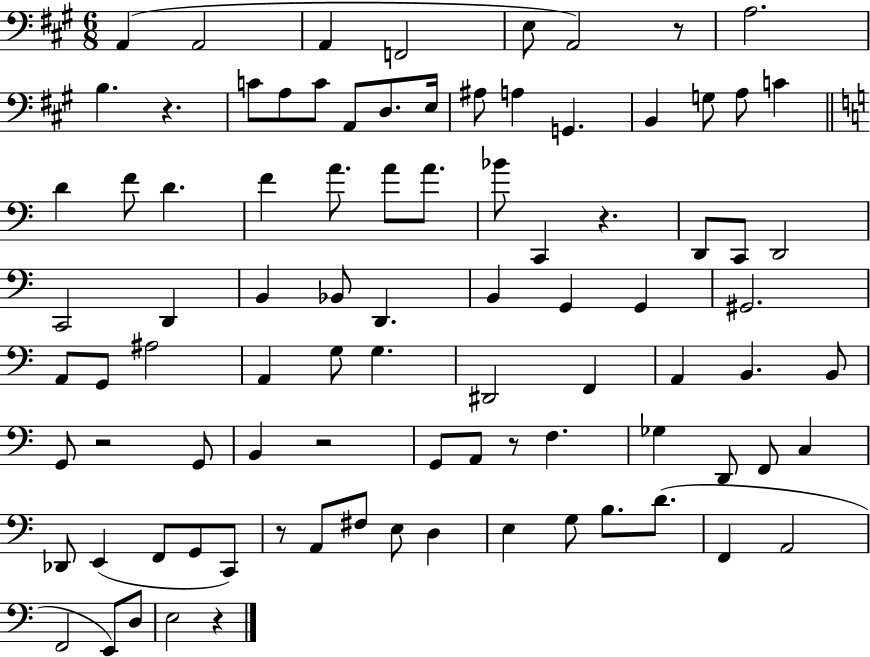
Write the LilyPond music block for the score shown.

{
  \clef bass
  \numericTimeSignature
  \time 6/8
  \key a \major
  a,4( a,2 | a,4 f,2 | e8 a,2) r8 | a2. | \break b4. r4. | c'8 a8 c'8 a,8 d8. e16 | ais8 a4 g,4. | b,4 g8 a8 c'4 | \break \bar "||" \break \key c \major d'4 f'8 d'4. | f'4 a'8. a'8 a'8. | bes'8 c,4 r4. | d,8 c,8 d,2 | \break c,2 d,4 | b,4 bes,8 d,4. | b,4 g,4 g,4 | gis,2. | \break a,8 g,8 ais2 | a,4 g8 g4. | dis,2 f,4 | a,4 b,4. b,8 | \break g,8 r2 g,8 | b,4 r2 | g,8 a,8 r8 f4. | ges4 d,8 f,8 c4 | \break des,8 e,4( f,8 g,8 c,8) | r8 a,8 fis8 e8 d4 | e4 g8 b8. d'8.( | f,4 a,2 | \break f,2 e,8) d8 | e2 r4 | \bar "|."
}